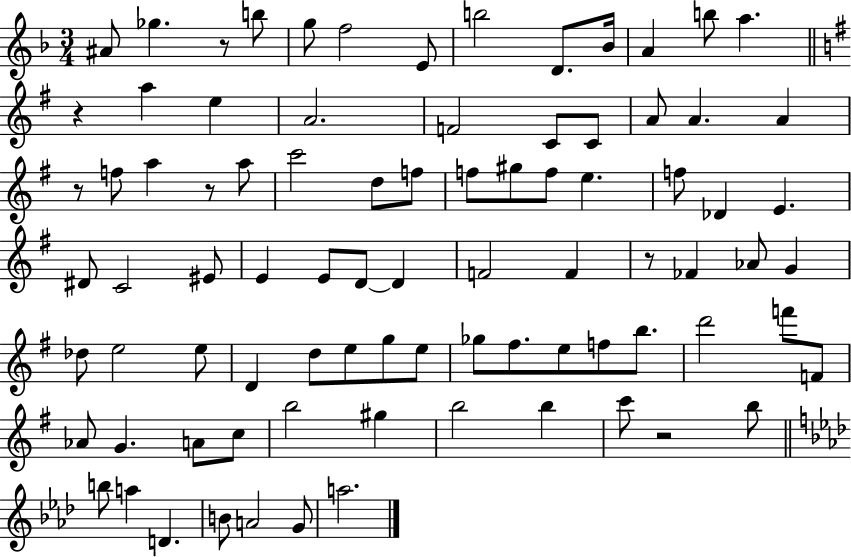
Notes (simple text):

A#4/e Gb5/q. R/e B5/e G5/e F5/h E4/e B5/h D4/e. Bb4/s A4/q B5/e A5/q. R/q A5/q E5/q A4/h. F4/h C4/e C4/e A4/e A4/q. A4/q R/e F5/e A5/q R/e A5/e C6/h D5/e F5/e F5/e G#5/e F5/e E5/q. F5/e Db4/q E4/q. D#4/e C4/h E#4/e E4/q E4/e D4/e D4/q F4/h F4/q R/e Fb4/q Ab4/e G4/q Db5/e E5/h E5/e D4/q D5/e E5/e G5/e E5/e Gb5/e F#5/e. E5/e F5/e B5/e. D6/h F6/e F4/e Ab4/e G4/q. A4/e C5/e B5/h G#5/q B5/h B5/q C6/e R/h B5/e B5/e A5/q D4/q. B4/e A4/h G4/e A5/h.